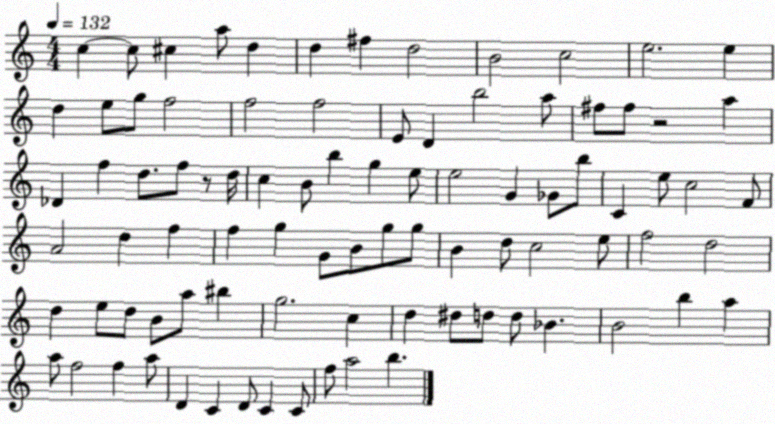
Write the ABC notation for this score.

X:1
T:
M:4/4
L:1/8
Q:1/4=132
K:C
c2- c ^c2 a d2 | d2 ^f2 d4 | B4 c4 | e6 e2 |
d2 e g f4 | f4 f4 | E D2 b4 a | ^f ^f z4 a2 |
_D2 f2 =d3/2 f z =d/2 | c2 B b2 g2 e | e4 G2 _G b | C2 e c4 F |
A4 d2 f2 | f2 g2 G B g g | B2 d c4 e | f4 d4 |
d2 e d B a ^b2 | g6 c2 | d2 ^d =d =d _B3 | B4 b2 a2 |
a f4 f2 a | D2 C2 D C2 C | f a4 b3 |]